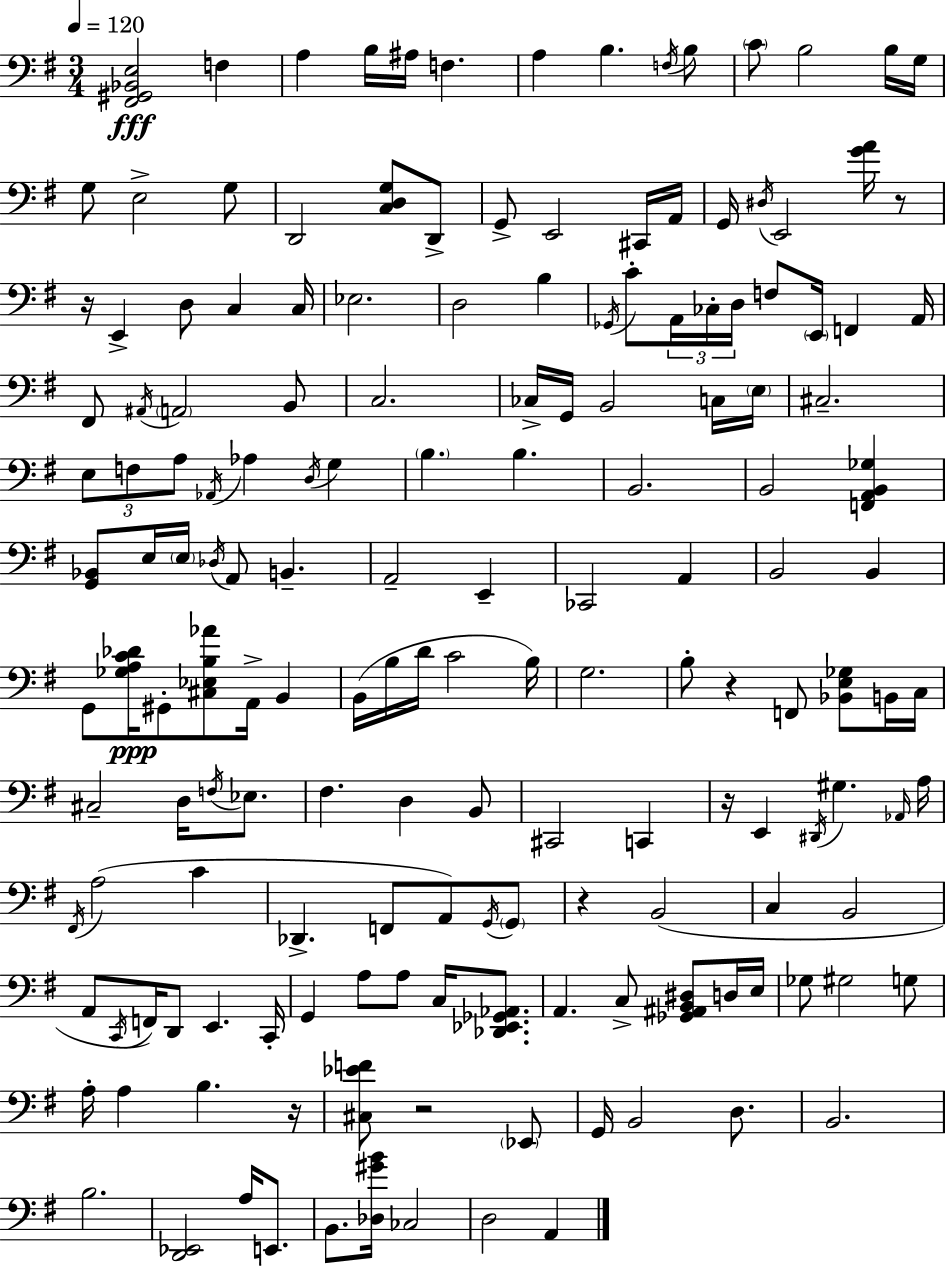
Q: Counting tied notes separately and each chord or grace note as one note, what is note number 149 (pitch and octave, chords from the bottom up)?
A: B2